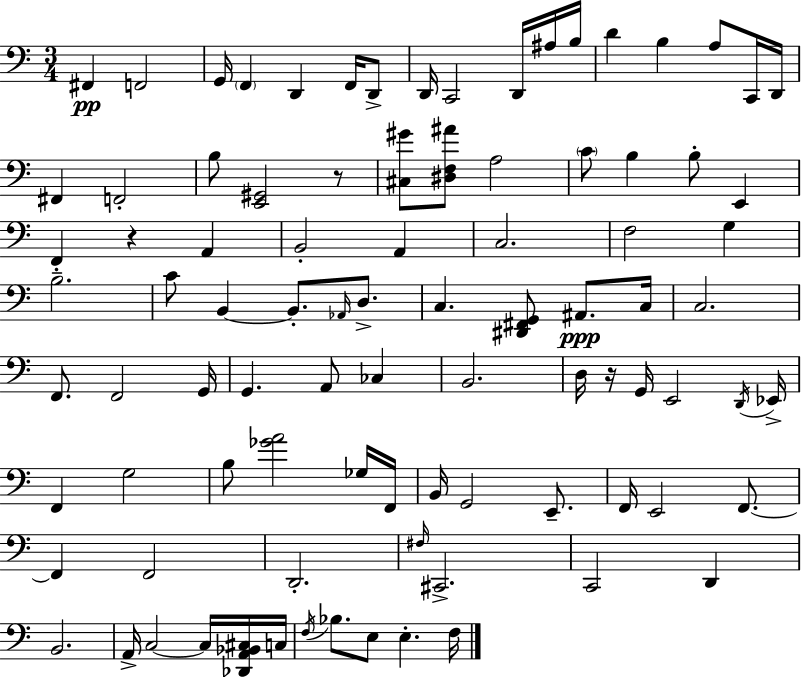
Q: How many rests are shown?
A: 3